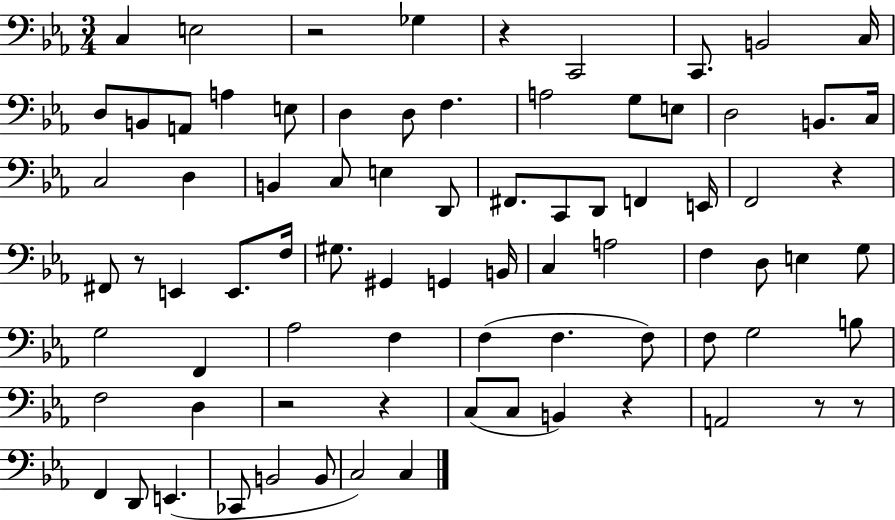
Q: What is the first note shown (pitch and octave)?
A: C3